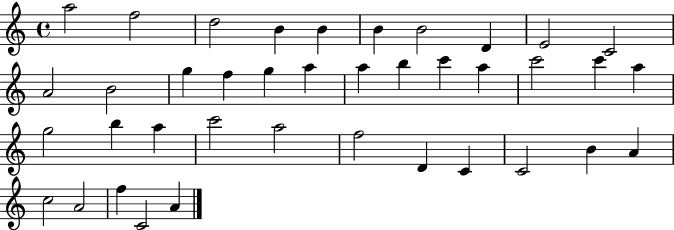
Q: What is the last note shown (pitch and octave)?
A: A4